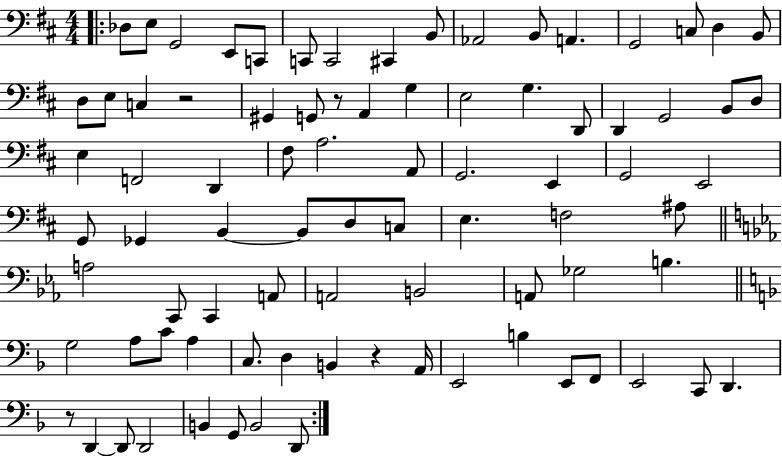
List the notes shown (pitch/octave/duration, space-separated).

Db3/e E3/e G2/h E2/e C2/e C2/e C2/h C#2/q B2/e Ab2/h B2/e A2/q. G2/h C3/e D3/q B2/e D3/e E3/e C3/q R/h G#2/q G2/e R/e A2/q G3/q E3/h G3/q. D2/e D2/q G2/h B2/e D3/e E3/q F2/h D2/q F#3/e A3/h. A2/e G2/h. E2/q G2/h E2/h G2/e Gb2/q B2/q B2/e D3/e C3/e E3/q. F3/h A#3/e A3/h C2/e C2/q A2/e A2/h B2/h A2/e Gb3/h B3/q. G3/h A3/e C4/e A3/q C3/e. D3/q B2/q R/q A2/s E2/h B3/q E2/e F2/e E2/h C2/e D2/q. R/e D2/q D2/e D2/h B2/q G2/e B2/h D2/e